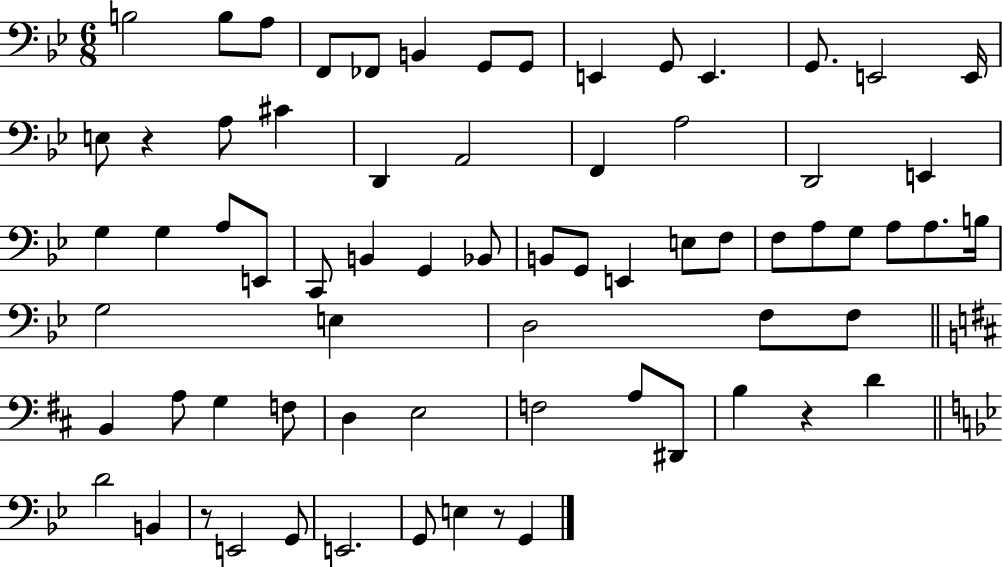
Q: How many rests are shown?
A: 4